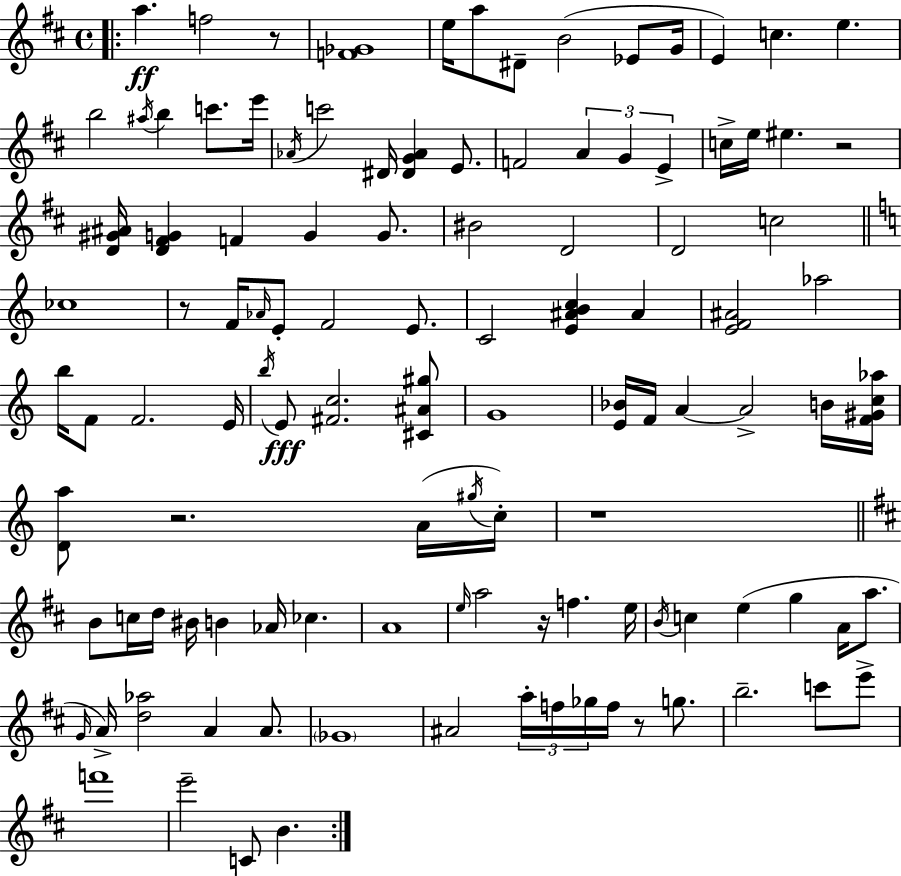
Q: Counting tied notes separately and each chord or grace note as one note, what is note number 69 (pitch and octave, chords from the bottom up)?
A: B4